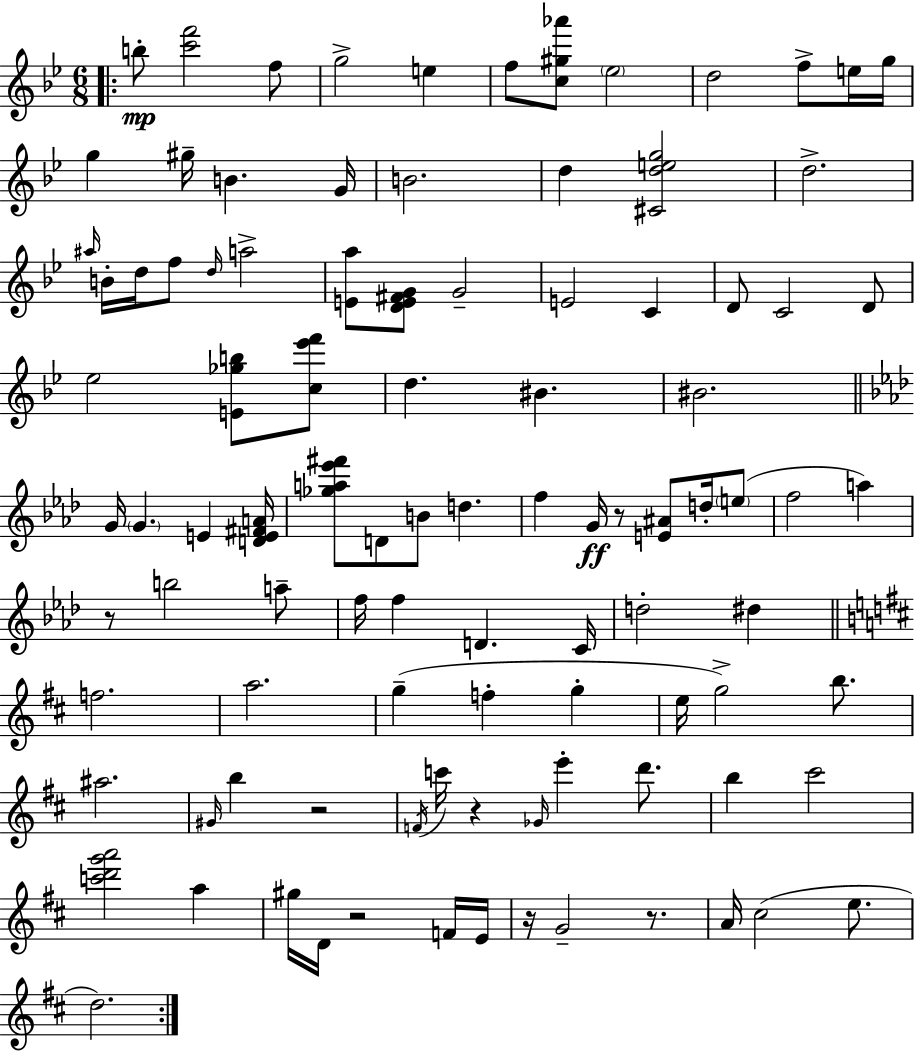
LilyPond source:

{
  \clef treble
  \numericTimeSignature
  \time 6/8
  \key bes \major
  \repeat volta 2 { \bar ".|:" b''8-.\mp <c''' f'''>2 f''8 | g''2-> e''4 | f''8 <c'' gis'' aes'''>8 \parenthesize ees''2 | d''2 f''8-> e''16 g''16 | \break g''4 gis''16-- b'4. g'16 | b'2. | d''4 <cis' d'' e'' g''>2 | d''2.-> | \break \grace { ais''16 } b'16-. d''16 f''8 \grace { d''16 } a''2-> | <e' a''>8 <d' e' fis' g'>8 g'2-- | e'2 c'4 | d'8 c'2 d'8 | \break ees''2 <e' ges'' b''>8 <c'' ees''' f'''>8 | d''4. bis'4. | bis'2. | \bar "||" \break \key aes \major g'16 \parenthesize g'4. e'4 <d' e' fis' a'>16 | <ges'' a'' ees''' fis'''>8 d'8 b'8 d''4. | f''4 g'16\ff r8 <e' ais'>8 d''16-. \parenthesize e''8( | f''2 a''4) | \break r8 b''2 a''8-- | f''16 f''4 d'4. c'16 | d''2-. dis''4 | \bar "||" \break \key d \major f''2. | a''2. | g''4--( f''4-. g''4-. | e''16 g''2->) b''8. | \break ais''2. | \grace { gis'16 } b''4 r2 | \acciaccatura { f'16 } c'''16 r4 \grace { ges'16 } e'''4-. d'''8. | b''4 cis'''2 | \break <c''' d''' g''' a'''>2 a''4 | gis''16 d'16 r2 f'16 e'16 | r16 g'2-- r8. | a'16 cis''2( e''8. | \break d''2.) | }
}